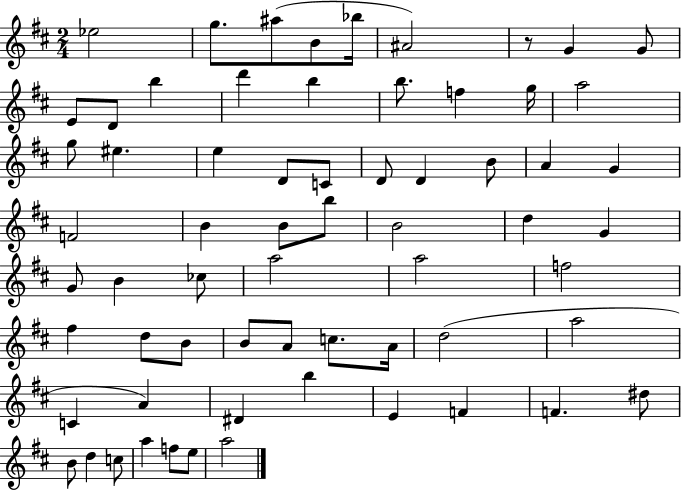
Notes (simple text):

Eb5/h G5/e. A#5/e B4/e Bb5/s A#4/h R/e G4/q G4/e E4/e D4/e B5/q D6/q B5/q B5/e. F5/q G5/s A5/h G5/e E#5/q. E5/q D4/e C4/e D4/e D4/q B4/e A4/q G4/q F4/h B4/q B4/e B5/e B4/h D5/q G4/q G4/e B4/q Cb5/e A5/h A5/h F5/h F#5/q D5/e B4/e B4/e A4/e C5/e. A4/s D5/h A5/h C4/q A4/q D#4/q B5/q E4/q F4/q F4/q. D#5/e B4/e D5/q C5/e A5/q F5/e E5/e A5/h